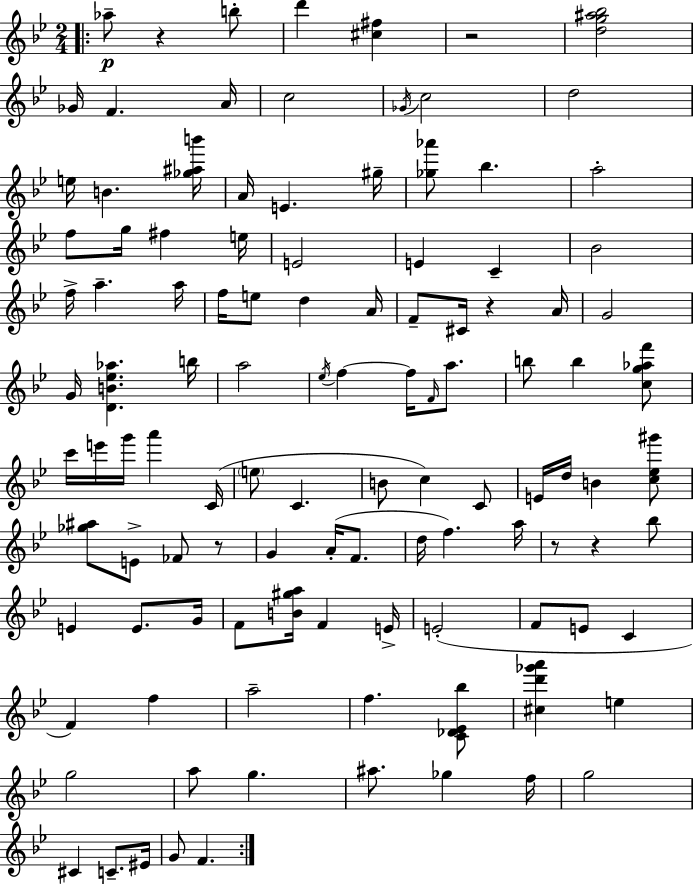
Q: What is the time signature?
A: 2/4